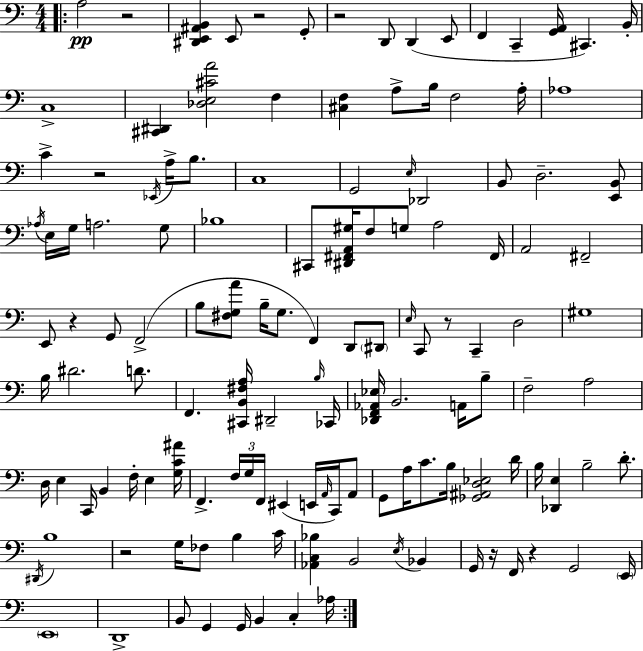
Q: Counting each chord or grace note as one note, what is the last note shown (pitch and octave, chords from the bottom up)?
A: Ab3